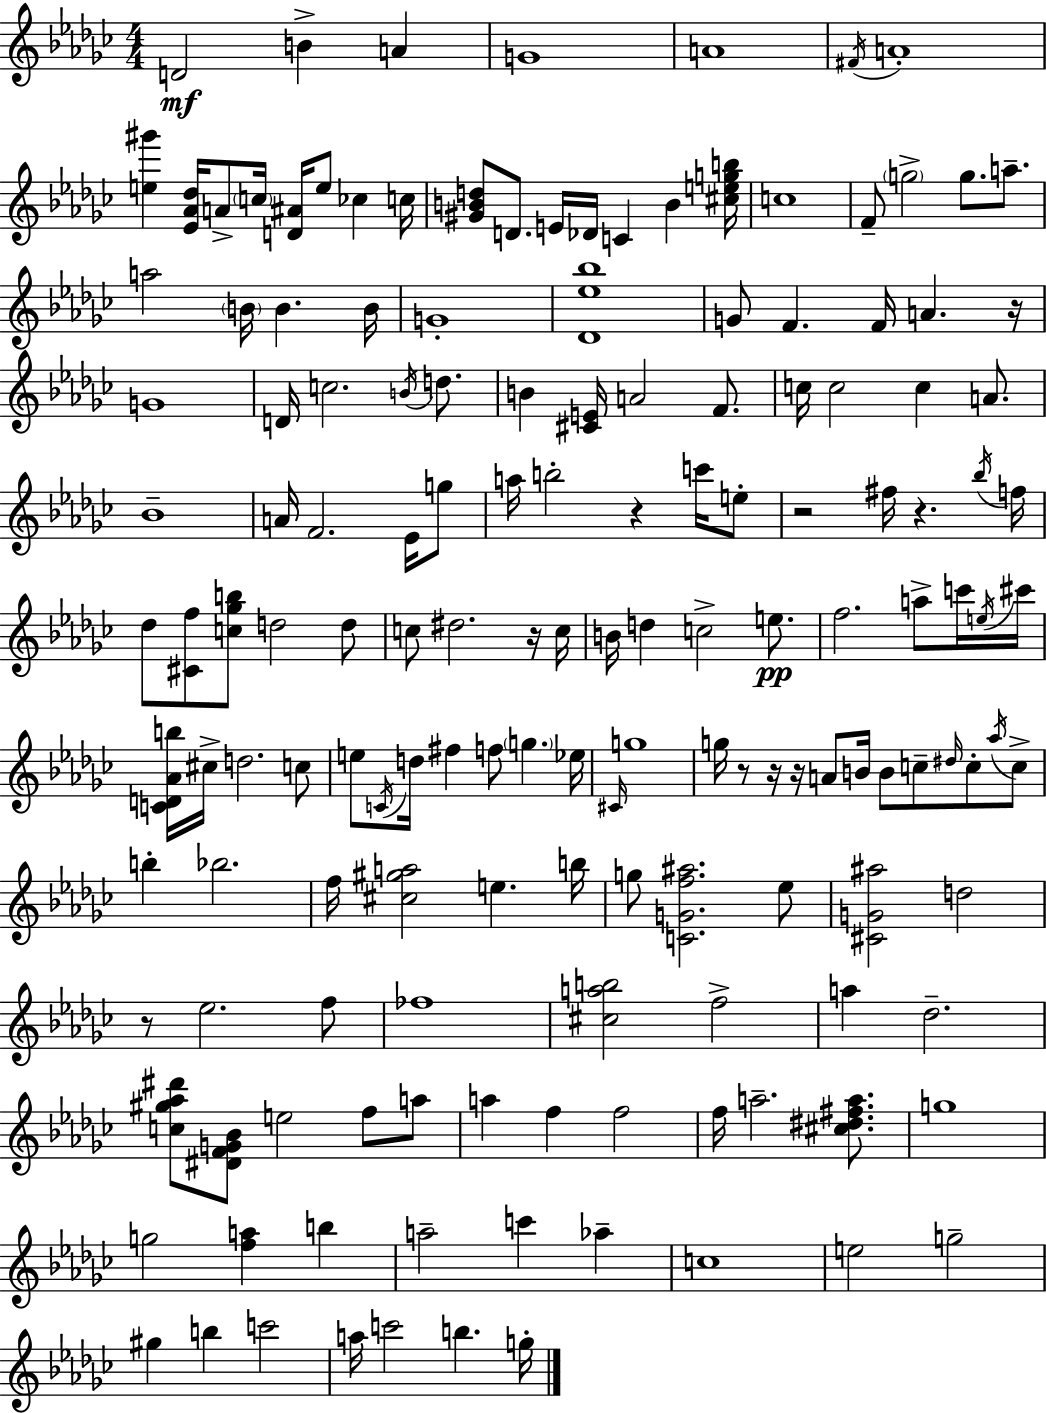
X:1
T:
M:4/4
L:1/8
K:Ebm
!mf!=D4 !accent!=B2 =A2 | =G8 | =A8 | {/^F/2} .=A8 |
[=e^g']2 [_EAd]/2 !accent!=A =c/2 [=D^A]/2 =e _c2 =c/2 | [^G=B=d] =D3/2 =E/2 _D/2 =C2 =B2 [^c=e=g=b]/2 | =c8 | !tenuto!F !accent!=g4 =g3/2 !tenuto!=a3/2 |
=a4 =B/2 =B3 =B/2 | .=G8 | [Deb]8 | =G F3 F/2 =A3 z/2 |
=G8 | =D/2 =c6 {/=B/2} =d3/2 | =B2 [^C=E]/2 =A4 F3/2 | =c/2 =c4 =c2 =A3/2 |
!tenuto!B8 | =A/2 F6 E/2 =g | =a/2 .=b4 z2 =c'/2 .=e | z4 ^f/2 z3 {/b/2} =f/2 |
d [^Cf] [=cg=b] =d4 =d | =c ^d6 z/2 =c/2 | =B/2 =d2 !accent!=c4 !pp!=e3/2 | f6 !accent!=a =c'/2 {/=e/2} ^c'/2 |
[=C=DA=b]/2 !accent!^c/2 =d6 =c | =e {/=C/2} =d/2 ^f2 =f =g3 _e/2 | {^C/2} =g8 | =g/2 z z/2 z/2 =A =B/2 =B !tenuto!=c {^d/2} .=c {/_a/2} !accent!=c |
.=b2 _b6 | f/2 [^c^g=a]4 =e3 =b/2 | =g [=C=Gf^a]6 e | [^C=G^a]4 =d4 |
z e6 f | _f8 | [^c=a=b]4 !accent!f4 | =a2 !tenuto!d6 |
[=c^ga^d'] [^DF=GB] =e4 f =a | =a2 f2 f4 | f/2 !tenuto!=a6 [^c^d^f=a]3/2 | =g8 |
=g4 [f=a]2 =b2 | !tenuto!=a4 =c'2 !tenuto!_a2 | =c8 | =e4 !tenuto!=g4 |
^g2 =b2 =c'4 | =a/2 =c'4 =b3 .=g/2 |]